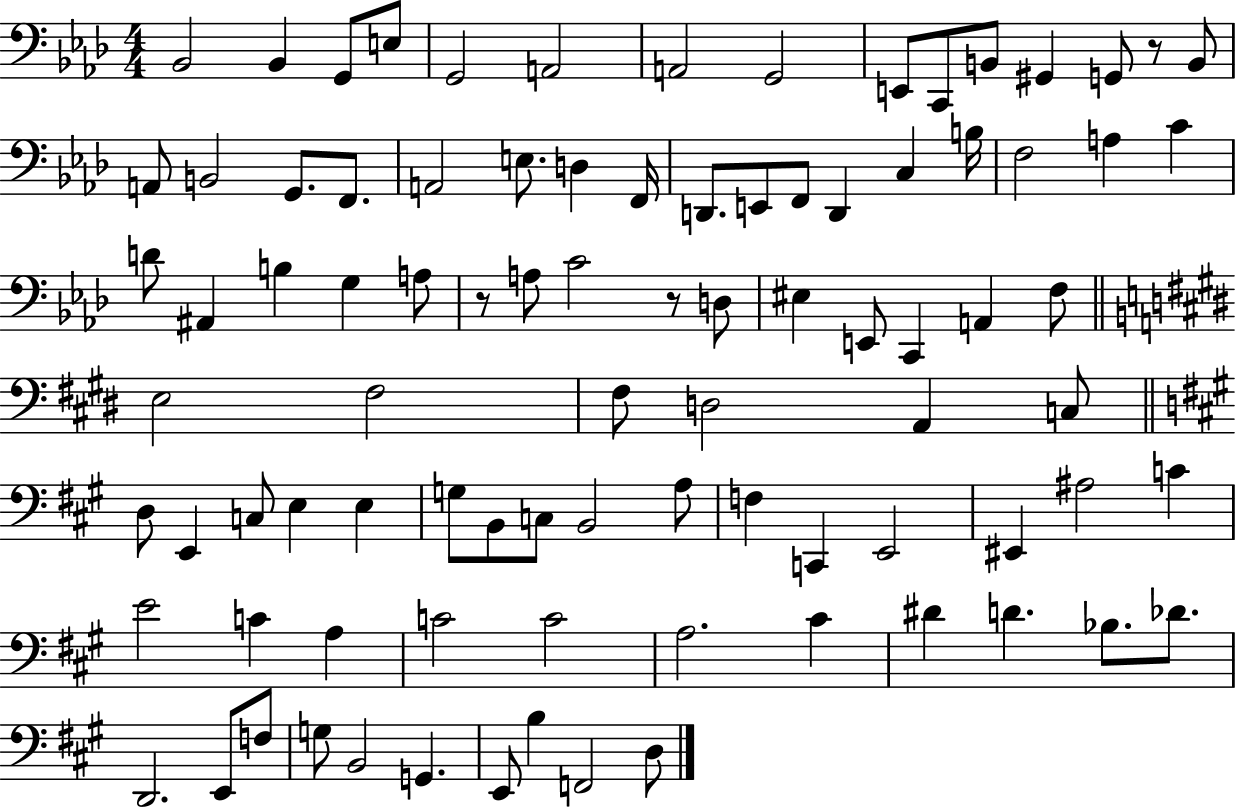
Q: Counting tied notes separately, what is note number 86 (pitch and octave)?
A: F2